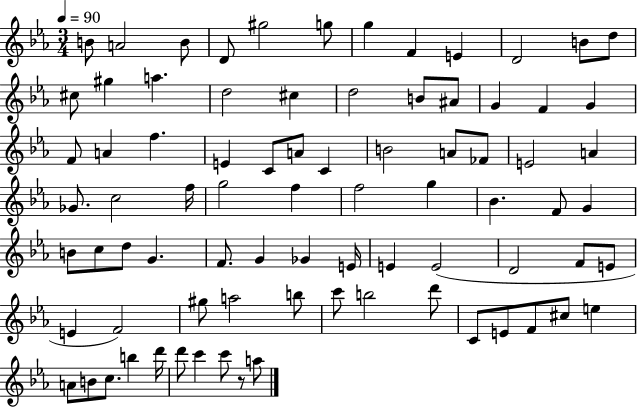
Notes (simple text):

B4/e A4/h B4/e D4/e G#5/h G5/e G5/q F4/q E4/q D4/h B4/e D5/e C#5/e G#5/q A5/q. D5/h C#5/q D5/h B4/e A#4/e G4/q F4/q G4/q F4/e A4/q F5/q. E4/q C4/e A4/e C4/q B4/h A4/e Fb4/e E4/h A4/q Gb4/e. C5/h F5/s G5/h F5/q F5/h G5/q Bb4/q. F4/e G4/q B4/e C5/e D5/e G4/q. F4/e. G4/q Gb4/q E4/s E4/q E4/h D4/h F4/e E4/e E4/q F4/h G#5/e A5/h B5/e C6/e B5/h D6/e C4/e E4/e F4/e C#5/e E5/q A4/e B4/e C5/e. B5/q D6/s D6/e C6/q C6/e R/e A5/e